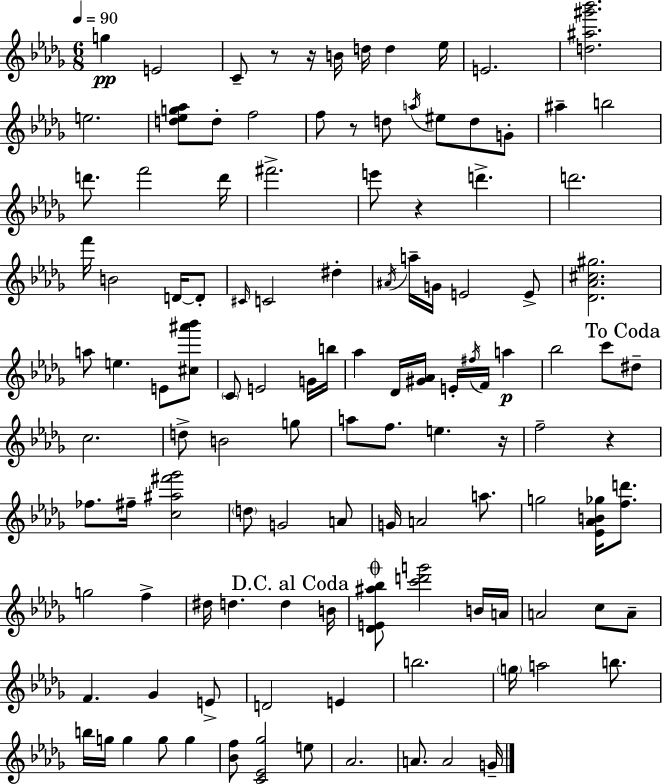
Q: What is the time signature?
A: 6/8